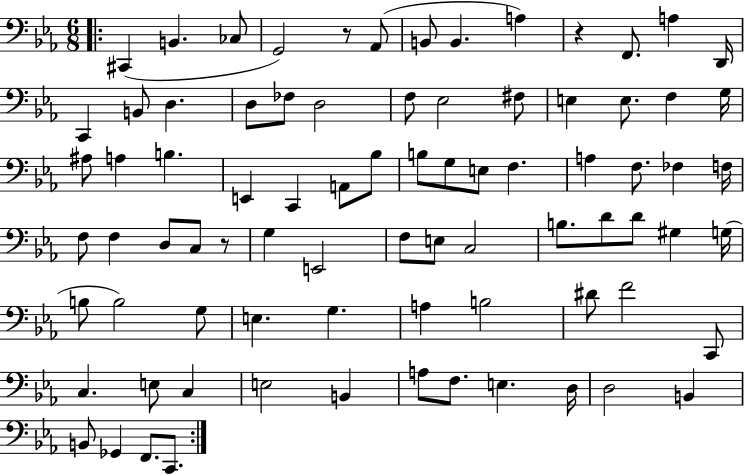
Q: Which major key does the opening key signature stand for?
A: Eb major